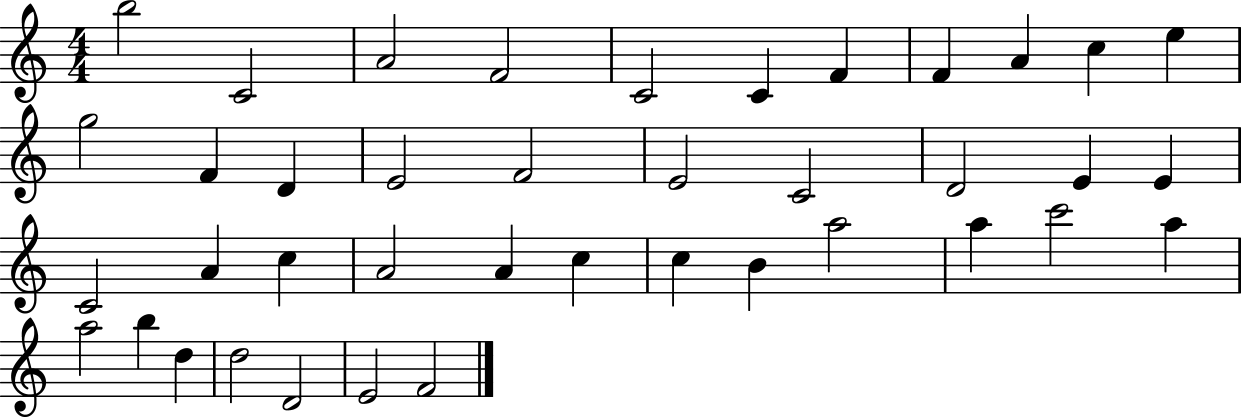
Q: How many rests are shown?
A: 0